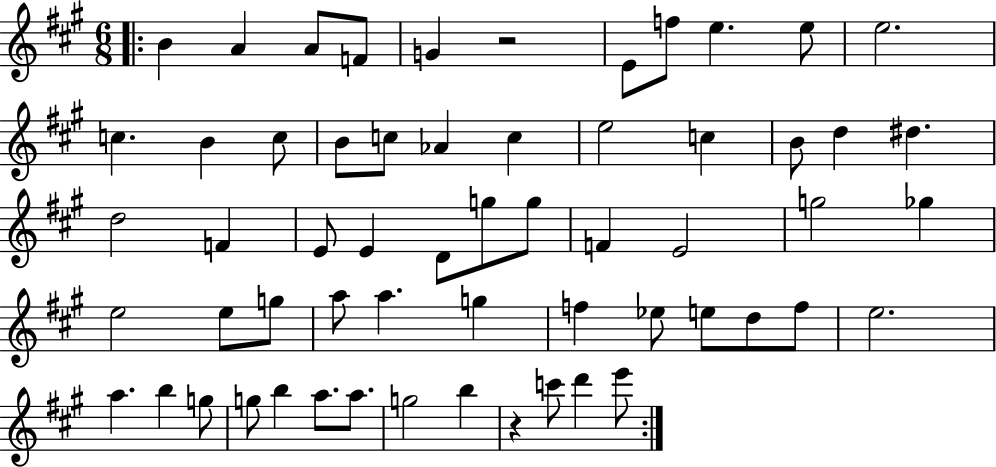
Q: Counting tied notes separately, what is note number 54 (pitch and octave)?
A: B5